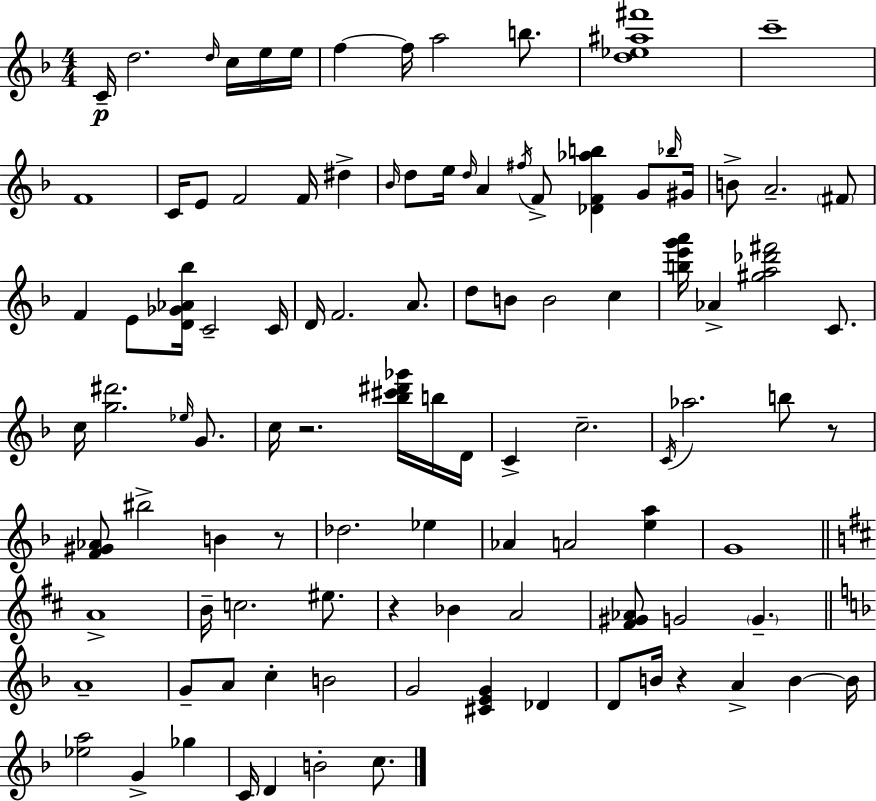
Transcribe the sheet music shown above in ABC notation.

X:1
T:
M:4/4
L:1/8
K:F
!p!!tenuto!C/2 d6 {d/2} c/2 e/2 e/2 | f2- f/2 a4 =b3/2 | [d_e^a^f']8 | !tenuto!c'8 |
F8 | C/2 E F4 F/2 !accent!^d2 | {B/2} d e/2 {d/2} A2 {/^f/2} !accent!=F [_D=F_a=b]2 G {_b/2} ^G/2 | !accent!=B !tenuto!A6 ^F |
F2 E [D_G_Ab]/2 !tenuto!C4 C/2 | D/2 F6 A3/2 | d =B =B4 c2 | [=be'g'a']/2 !accent!_A2 [^g=a_d'^f']4 C3/2 |
c/2 [g^d']6 {_e/2} G3/2 | c/2 z6 [b^c'^d'_g']/2 =b/2 =D/2 | !accent!C2 !tenuto!c6 | {/C/2} _a6 =b z |
[F^G_A] !accent!^b4 =B2 z | _d6 _e2 | _A2 =A4 [e=a]2 | G8 ||
K:D
!accent!A8 | !tenuto!B/2 =c6 ^e3/2 | z2 _B2 A4 | [F^G_A] =G4 !tenuto!=G3 ||
K:Dm
!tenuto!A8 | !tenuto!G A .c2 =B4 | G4 [^CEG]2 _D2 | D =B/2 z2 !accent!A2 =B2- =B/2 |
[_ea]4 !accent!G2 _g2 | C/2 D2 .=B4 c3/2 |]